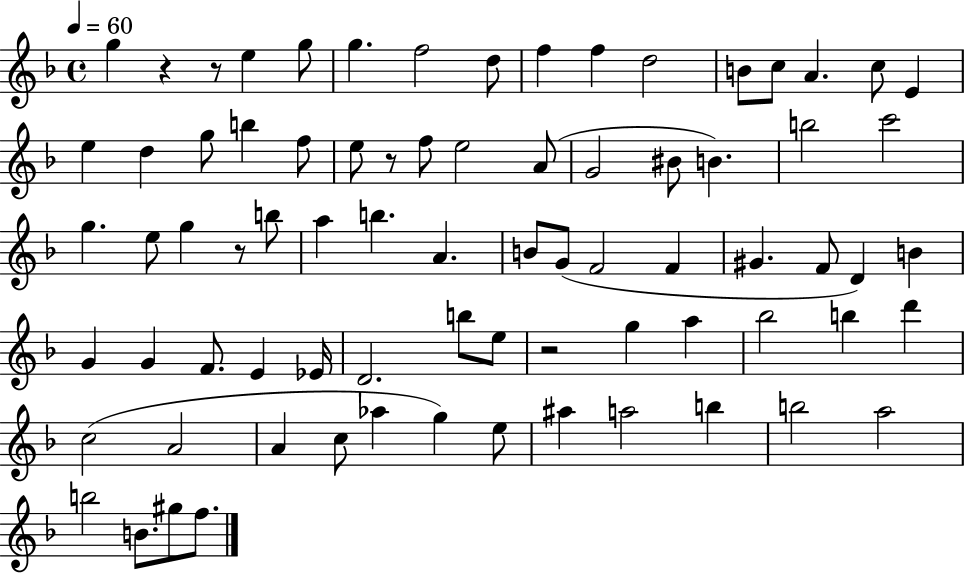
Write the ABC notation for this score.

X:1
T:
M:C
L:1/8
Q:1/4=60
K:F
g2 z2 z e2 g | g3 f4 d | f2 f2 d4 | =B c A3 c E2 |
e2 d2 g =b2 f | e z f e4 (A | G4 ^B =B3) | =b4 c'4 |
g3 e g2 z =b | a2 =b3 A3 | =B (G F4 F2 | ^G3 F D2) =B2 |
G2 G2 F3/2 E2 _E/2 | D6 =b e | z4 g2 a2 | b4 =b2 d'2 |
(c4 A4 | A2 c _a2 g2) e | ^a2 =a4 =b2 | =b4 a4 |
=b4 =B3/2 ^g f3/2 |]